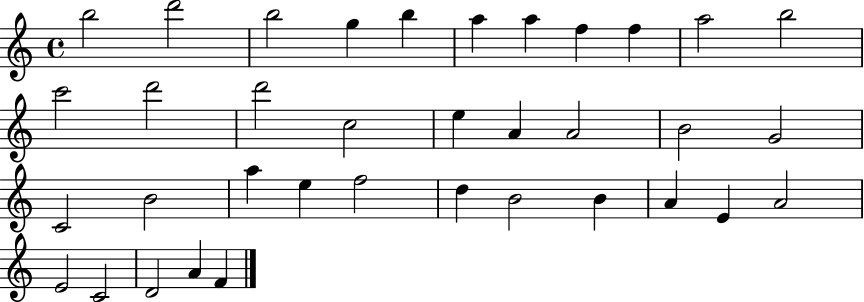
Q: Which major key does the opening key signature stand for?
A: C major